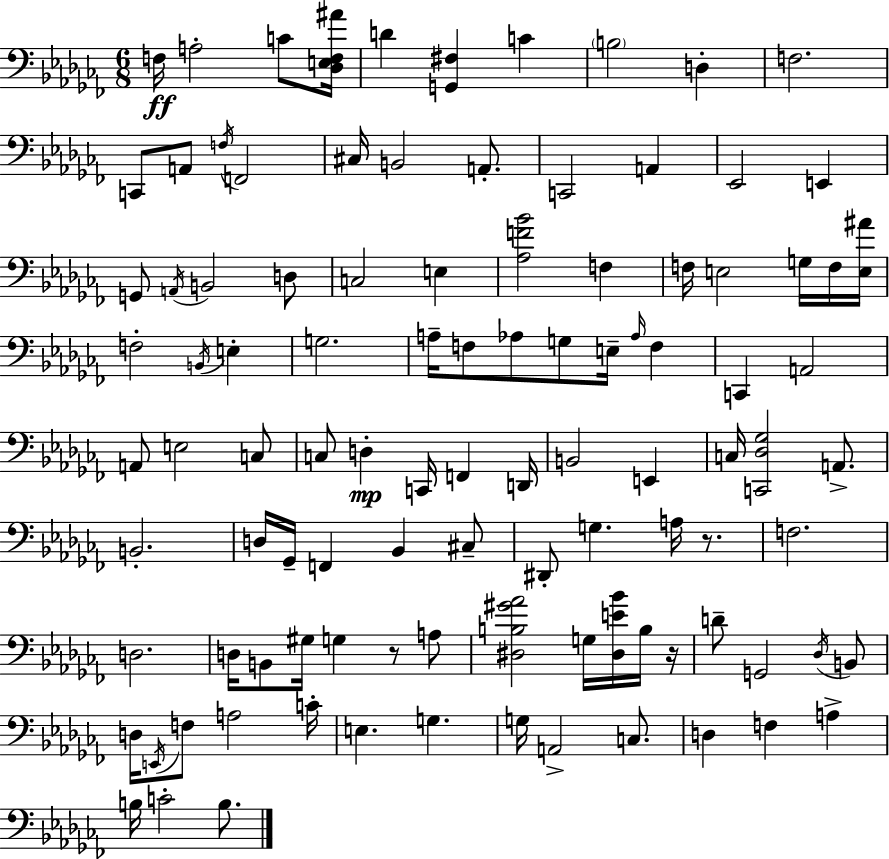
F3/s A3/h C4/e [Db3,E3,F3,A#4]/s D4/q [G2,F#3]/q C4/q B3/h D3/q F3/h. C2/e A2/e {F3/s} F2/h C#3/s B2/h A2/e. C2/h A2/q Eb2/h E2/q G2/e {A2/s} B2/h D3/e C3/h E3/q [Ab3,F4,Bb4]/h F3/q F3/s E3/h G3/s F3/s [E3,A#4]/s F3/h {B2/s} E3/q G3/h. A3/s F3/e Ab3/e G3/e E3/s {Ab3/s} F3/q C2/q A2/h A2/e E3/h C3/e C3/e D3/q C2/s F2/q D2/s B2/h E2/q C3/s [C2,Db3,Gb3]/h A2/e. B2/h. D3/s Gb2/s F2/q Bb2/q C#3/e D#2/e G3/q. A3/s R/e. F3/h. D3/h. D3/s B2/e G#3/s G3/q R/e A3/e [D#3,B3,G#4,Ab4]/h G3/s [D#3,E4,Bb4]/s B3/s R/s D4/e G2/h {Db3/s} B2/e D3/s {E2/s} F3/e A3/h C4/s E3/q. G3/q. G3/s A2/h C3/e. D3/q F3/q A3/q B3/s C4/h B3/e.